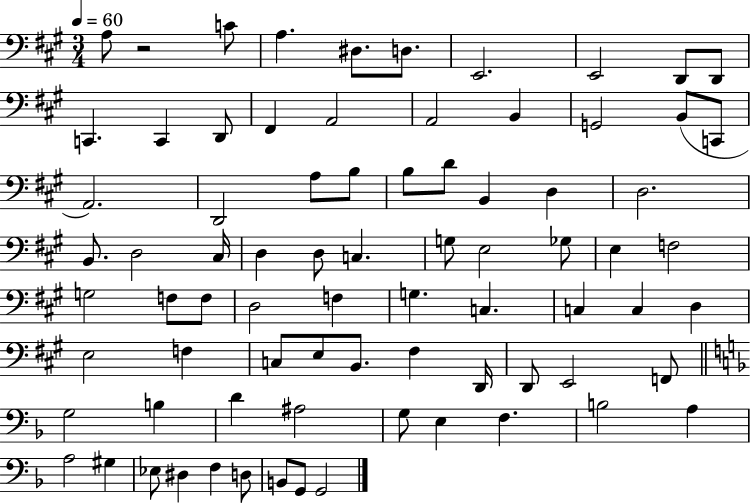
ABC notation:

X:1
T:
M:3/4
L:1/8
Q:1/4=60
K:A clef=bass
A, z4 =C | A,3 ^D,3/2 =D,3/2 | E,,6 | E,,4 D,, D,, |
=C,,3 =C,,2 D,, | F,,2 A,,4 | A,,4 B,,2 | =G,,4 (B,, =C,, |
A,,6) | D,,4 A, B, | B, D B,,2 D,2 | D,6 |
B,,3/2 D,4 C,/2 | D,2 D, =C,3 | =G, E,4 _G, | E,2 =F,4 |
=G,4 =F, =F, | D,4 =F,2 | =G,3 =C,3 | =C,2 =C,2 D,2 |
E,4 =F,2 | =C, E, B,,3/2 F,2 D,,/2 | D,, E,,4 =F,, ||
K:F clef=bass
G,4 =B,2 | D2 ^A,4 | G, E,2 F,3 | =B,4 A,2 |
A,4 ^G,2 | _E, ^D,2 F,2 =D, | =B,, G,, G,,4 |]